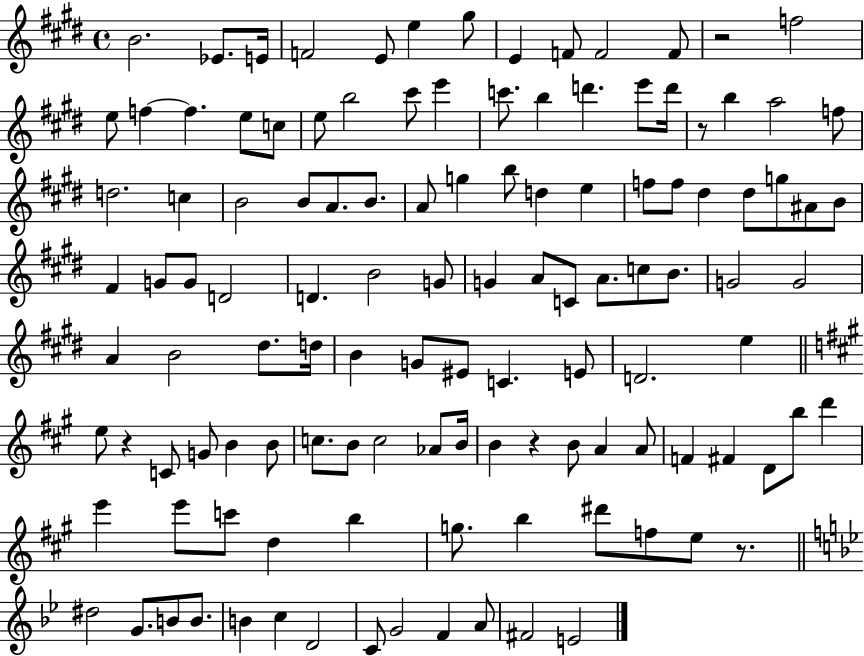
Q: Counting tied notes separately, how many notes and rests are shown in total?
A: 120